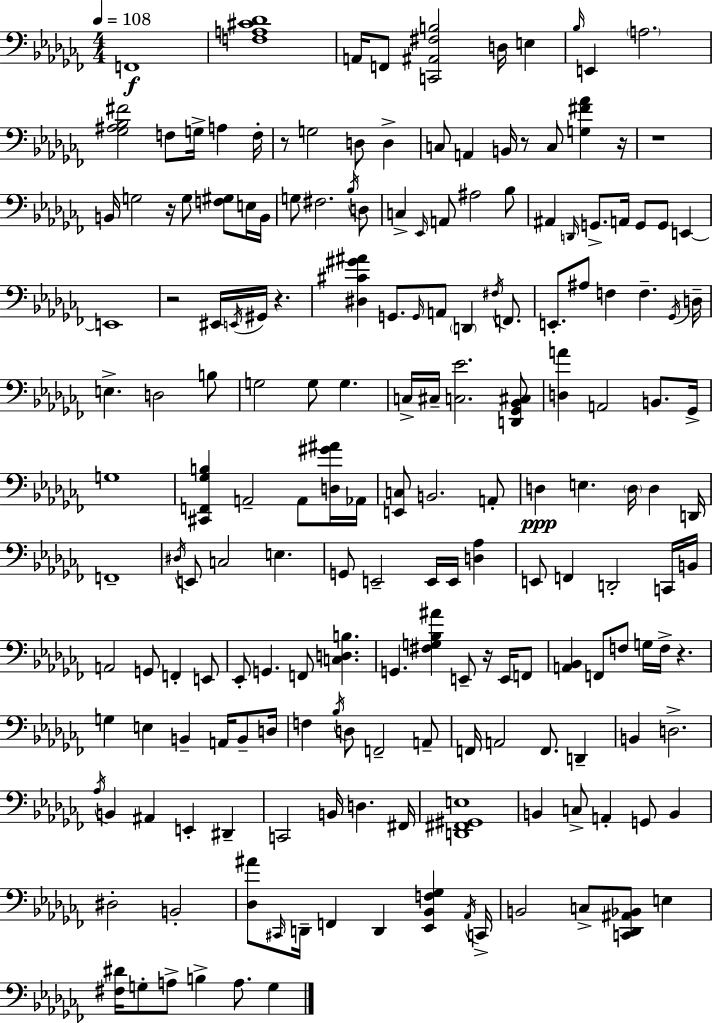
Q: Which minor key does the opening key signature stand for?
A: Ab minor